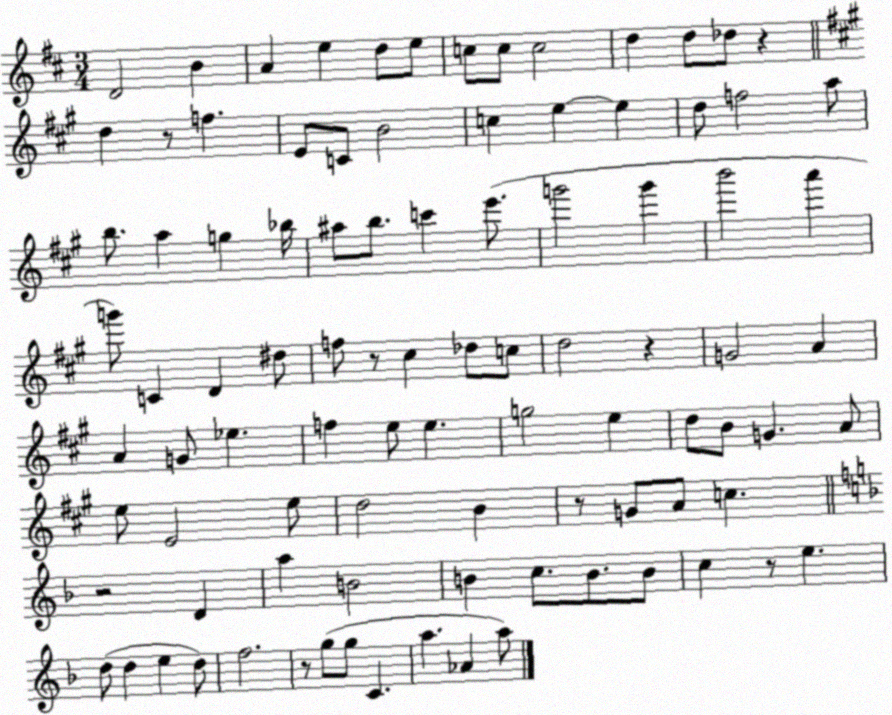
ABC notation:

X:1
T:
M:3/4
L:1/8
K:D
D4 B2 | A2 e2 d e | =c =c =c4 | d2 d _d z2 ||
K:A
d2 z =f3 | E =C B4 | =c2 e2- e2 | d =f4 a |
b3/2 a2 =g2 _b/2 | ^a b3/2 =c'2 (e'3/2 | =g'4 =g'2 | b'4 a'2 |
=g') =C2 D2 ^d | =f z c2 _d =c | d4 z2 | =G4 A2 |
A2 =G _e3 | =f2 e e3 | =g4 e2 | d B =G3 A |
e E4 e | d4 B2 | z =G A =c3 ||
K:F
z4 D2 | a2 =B4 | =B2 c3/2 =B3/2 =B | c2 z e3 |
(d d2 e2 d) | f6 | z (g g C3 | a3 _A2 =a) |]